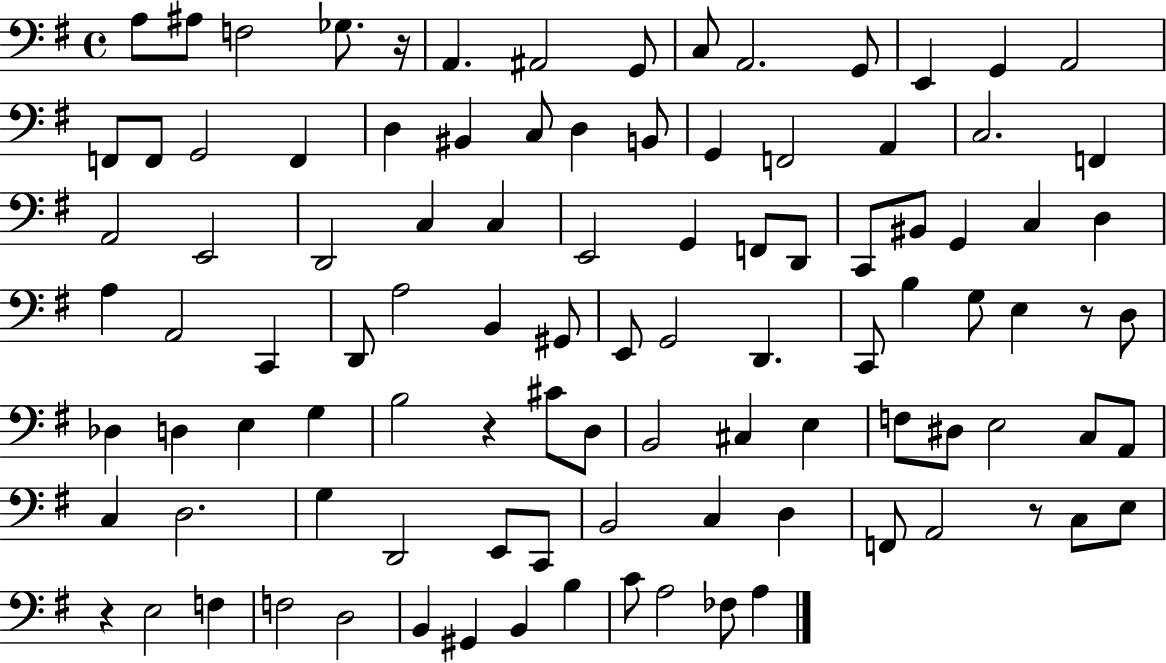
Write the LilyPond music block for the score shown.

{
  \clef bass
  \time 4/4
  \defaultTimeSignature
  \key g \major
  a8 ais8 f2 ges8. r16 | a,4. ais,2 g,8 | c8 a,2. g,8 | e,4 g,4 a,2 | \break f,8 f,8 g,2 f,4 | d4 bis,4 c8 d4 b,8 | g,4 f,2 a,4 | c2. f,4 | \break a,2 e,2 | d,2 c4 c4 | e,2 g,4 f,8 d,8 | c,8 bis,8 g,4 c4 d4 | \break a4 a,2 c,4 | d,8 a2 b,4 gis,8 | e,8 g,2 d,4. | c,8 b4 g8 e4 r8 d8 | \break des4 d4 e4 g4 | b2 r4 cis'8 d8 | b,2 cis4 e4 | f8 dis8 e2 c8 a,8 | \break c4 d2. | g4 d,2 e,8 c,8 | b,2 c4 d4 | f,8 a,2 r8 c8 e8 | \break r4 e2 f4 | f2 d2 | b,4 gis,4 b,4 b4 | c'8 a2 fes8 a4 | \break \bar "|."
}